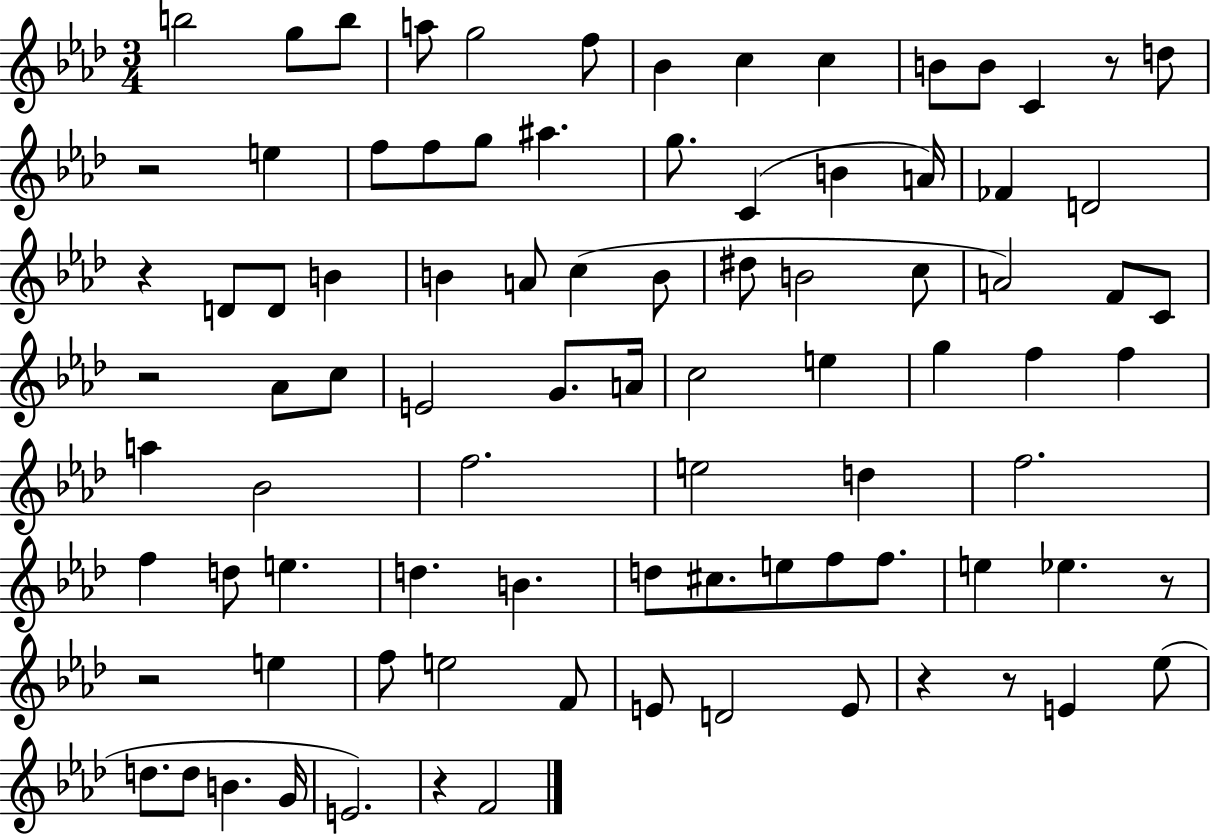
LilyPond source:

{
  \clef treble
  \numericTimeSignature
  \time 3/4
  \key aes \major
  b''2 g''8 b''8 | a''8 g''2 f''8 | bes'4 c''4 c''4 | b'8 b'8 c'4 r8 d''8 | \break r2 e''4 | f''8 f''8 g''8 ais''4. | g''8. c'4( b'4 a'16) | fes'4 d'2 | \break r4 d'8 d'8 b'4 | b'4 a'8 c''4( b'8 | dis''8 b'2 c''8 | a'2) f'8 c'8 | \break r2 aes'8 c''8 | e'2 g'8. a'16 | c''2 e''4 | g''4 f''4 f''4 | \break a''4 bes'2 | f''2. | e''2 d''4 | f''2. | \break f''4 d''8 e''4. | d''4. b'4. | d''8 cis''8. e''8 f''8 f''8. | e''4 ees''4. r8 | \break r2 e''4 | f''8 e''2 f'8 | e'8 d'2 e'8 | r4 r8 e'4 ees''8( | \break d''8. d''8 b'4. g'16 | e'2.) | r4 f'2 | \bar "|."
}